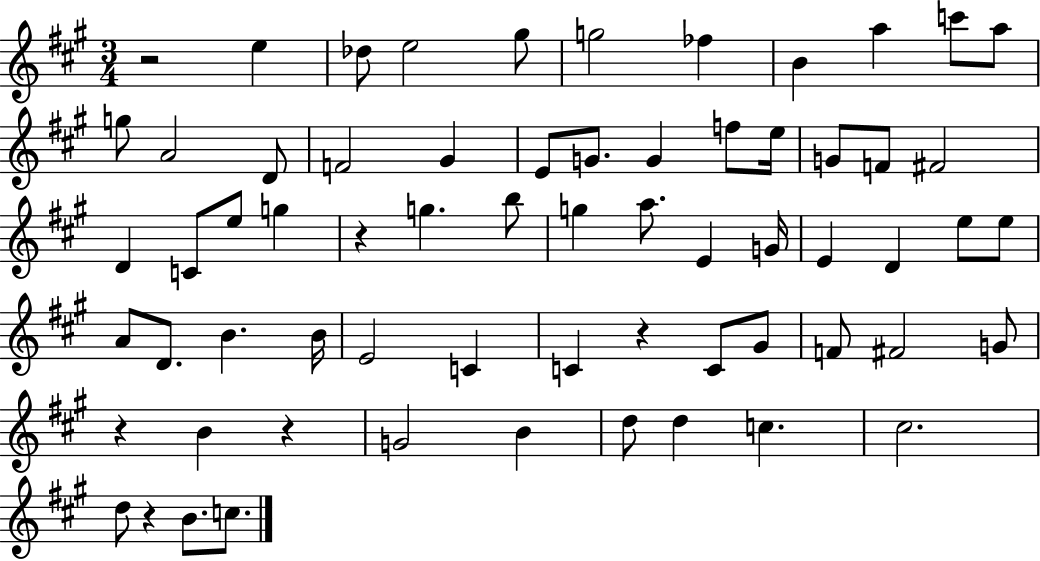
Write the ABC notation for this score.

X:1
T:
M:3/4
L:1/8
K:A
z4 e2 | _d e4 g | =g4 _f2 | B2 a2 =c' a |
=g A4 D | =F4 G2 | E =G3/2 =G2 =f e/2 | =G =F ^F4 |
D2 =C e =g2 | z2 =g3 b | =g2 a3/2 E2 =G/2 | E2 D2 e e |
A D3/2 B3 B/2 | E4 =C2 | =C2 z2 =C G | =F ^F4 =G |
z2 B2 z2 | =G4 B2 | d d2 =c3 | c6 |
d z2 B3/2 =c3/2 |]